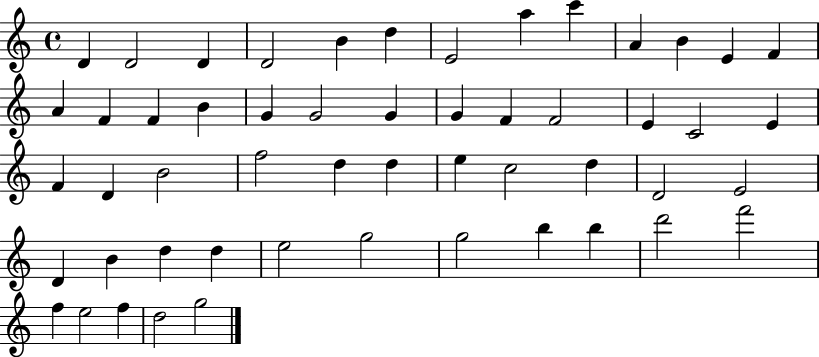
X:1
T:
M:C
L:1/8
K:C
D2 D4 D2 | D4 B2 d2 | E4 a2 c'2 | A2 B2 E2 F2 |
A2 F2 F2 B2 | G2 G4 G2 | G2 F2 F4 | E2 C4 E2 |
F2 D2 B4 | f4 d2 d2 | e2 c4 d2 | D4 E4 |
D2 B2 d2 d2 | e4 g4 | g4 b2 b2 | d'4 f'4 |
f2 e4 f2 | d4 g4 |]